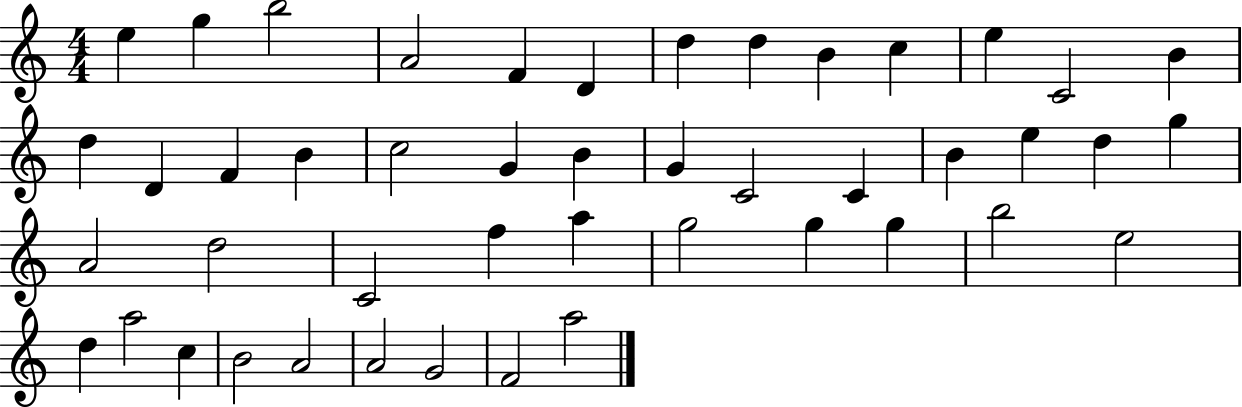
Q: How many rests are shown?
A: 0